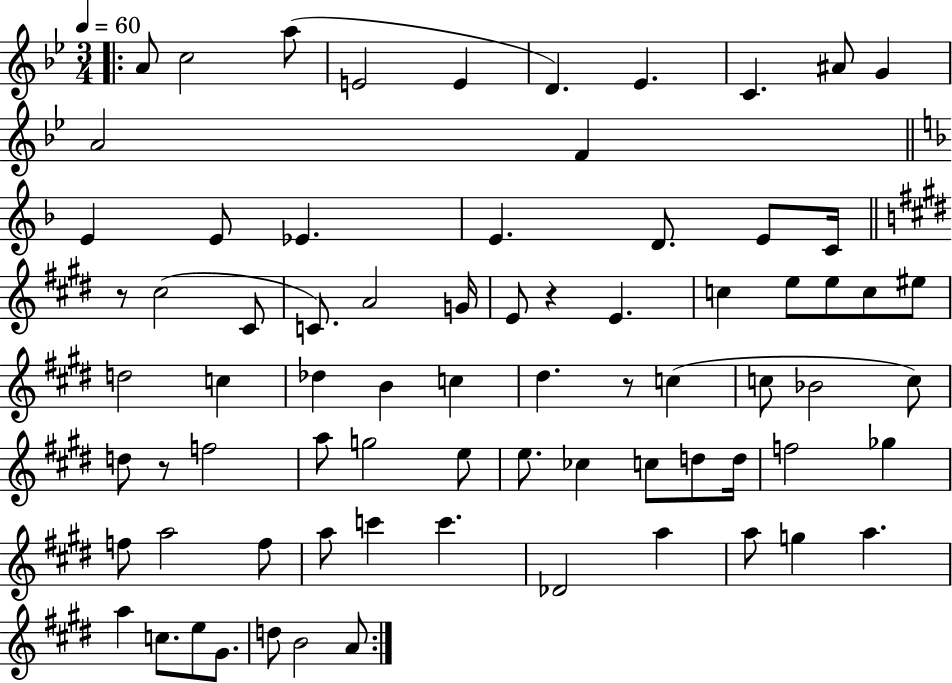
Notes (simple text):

A4/e C5/h A5/e E4/h E4/q D4/q. Eb4/q. C4/q. A#4/e G4/q A4/h F4/q E4/q E4/e Eb4/q. E4/q. D4/e. E4/e C4/s R/e C#5/h C#4/e C4/e. A4/h G4/s E4/e R/q E4/q. C5/q E5/e E5/e C5/e E#5/e D5/h C5/q Db5/q B4/q C5/q D#5/q. R/e C5/q C5/e Bb4/h C5/e D5/e R/e F5/h A5/e G5/h E5/e E5/e. Cb5/q C5/e D5/e D5/s F5/h Gb5/q F5/e A5/h F5/e A5/e C6/q C6/q. Db4/h A5/q A5/e G5/q A5/q. A5/q C5/e. E5/e G#4/e. D5/e B4/h A4/e